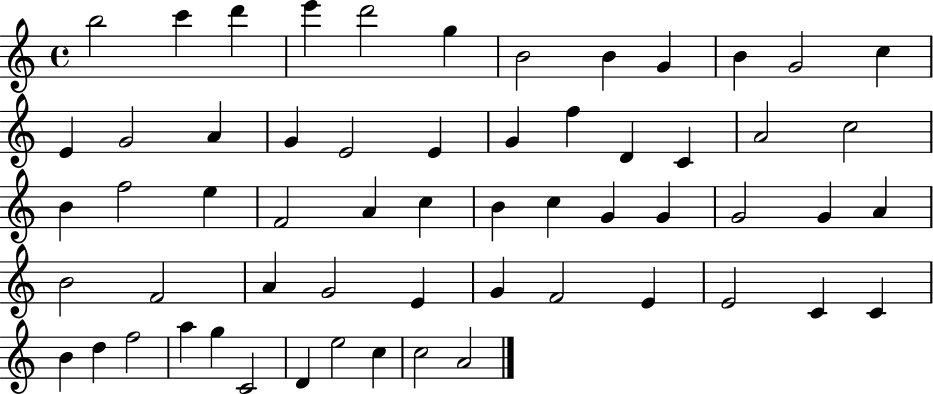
X:1
T:
M:C
L:1/8
K:C
b4 c'2 d'2 | e'2 d'4 g2 | B4 B2 G2 | B2 G4 c2 |
E2 G4 A2 | G2 E4 E2 | G2 f2 D2 C2 | A4 c4 |
B2 f4 e2 | F4 A2 c2 | B2 c2 G2 G2 | G4 G2 A2 |
B4 F4 | A2 G4 E2 | G2 F4 E2 | E4 C2 C2 |
B2 d2 f4 | a2 g2 C4 | D2 e4 c2 | c4 A4 |]